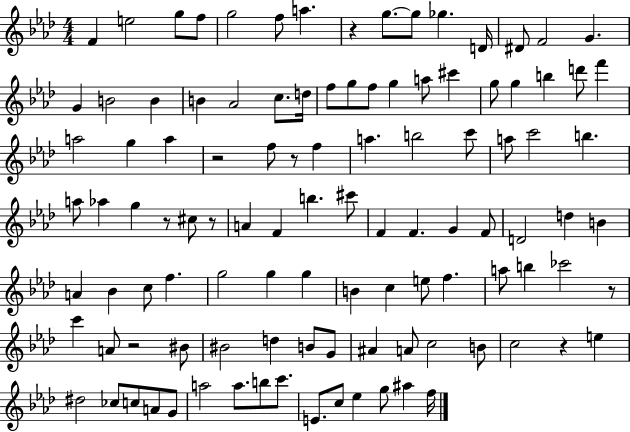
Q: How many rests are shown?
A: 8